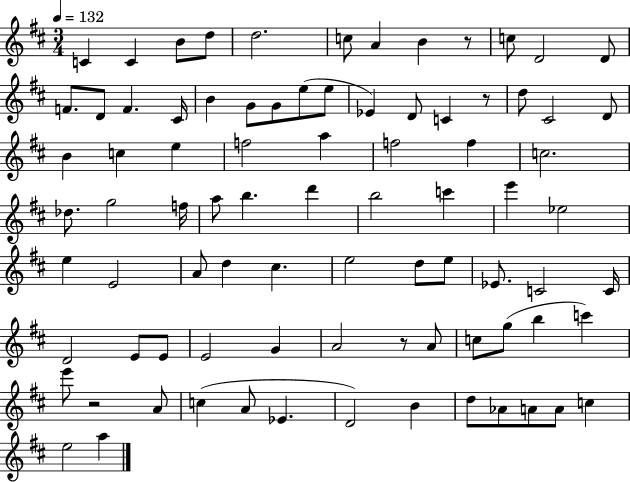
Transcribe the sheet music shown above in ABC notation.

X:1
T:
M:3/4
L:1/8
Q:1/4=132
K:D
=C2 =C2 B d | d6 | =c A2 B2 z | =c D4 D |
=F3/2 D =F3 C/2 | B2 G G (e e | _E2) D =C2 z | d C4 D |
B2 =c2 e2 | =f4 a2 | =f4 =f2 | =c6 |
_d3/2 g4 =f/2 | a b3 d'2 | b4 =c'2 | e'2 _e4 |
e2 E4 | A d2 c3 | e4 d e | _E3/2 =C4 =C/2 |
D4 E E | E4 G2 | A4 z A | =c (g b2 =c'2) |
e' z4 A | (=c2 A _E3 | D4) B2 | d _A =A =A =c2 |
e4 a2 |]